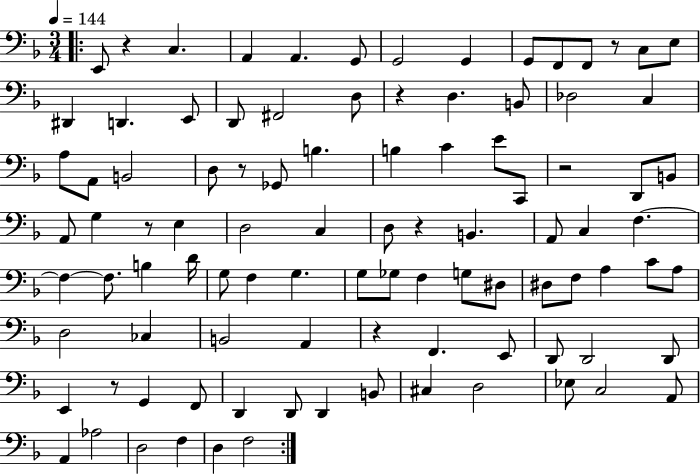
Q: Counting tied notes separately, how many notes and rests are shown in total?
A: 97